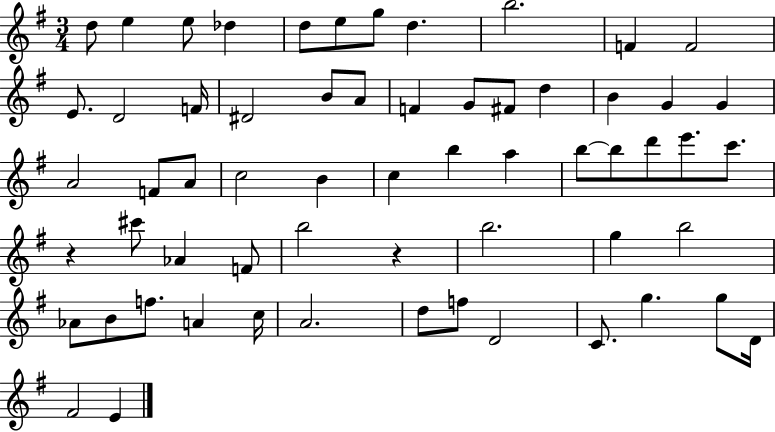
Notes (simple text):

D5/e E5/q E5/e Db5/q D5/e E5/e G5/e D5/q. B5/h. F4/q F4/h E4/e. D4/h F4/s D#4/h B4/e A4/e F4/q G4/e F#4/e D5/q B4/q G4/q G4/q A4/h F4/e A4/e C5/h B4/q C5/q B5/q A5/q B5/e B5/e D6/e E6/e. C6/e. R/q C#6/e Ab4/q F4/e B5/h R/q B5/h. G5/q B5/h Ab4/e B4/e F5/e. A4/q C5/s A4/h. D5/e F5/e D4/h C4/e. G5/q. G5/e D4/s F#4/h E4/q